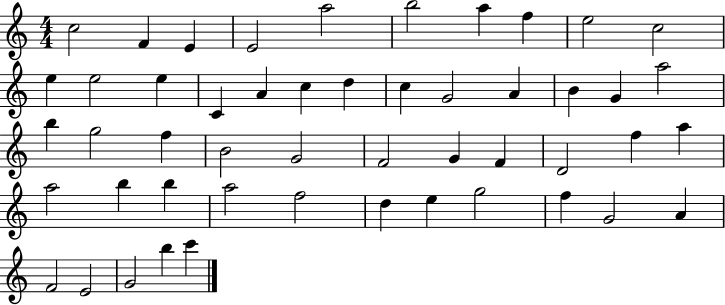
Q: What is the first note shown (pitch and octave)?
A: C5